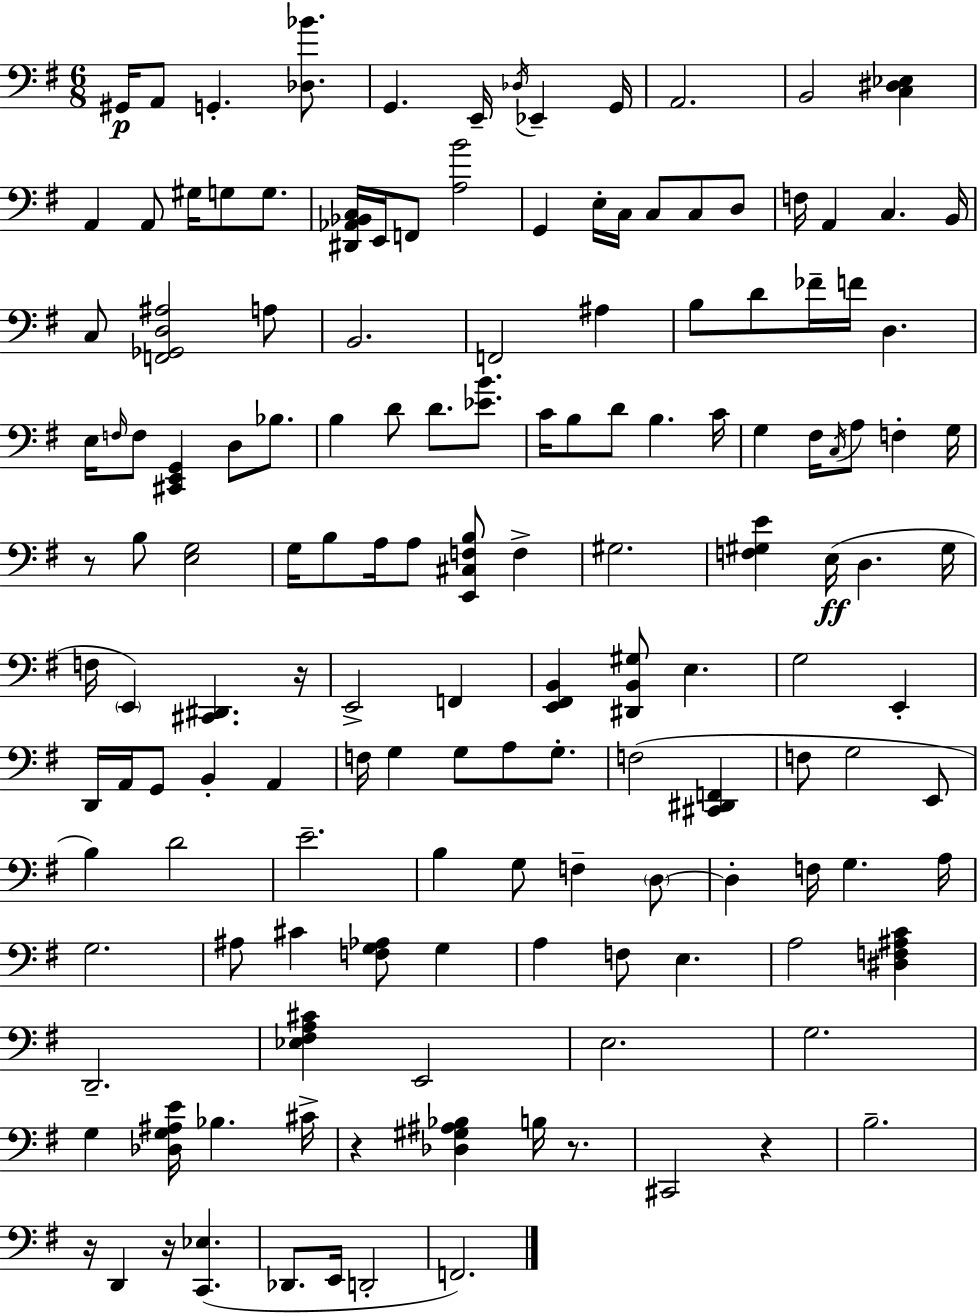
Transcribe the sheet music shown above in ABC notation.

X:1
T:
M:6/8
L:1/8
K:G clef=bass
!p!^G,,/2 A,, .=G,,3 [_D,_B]3/2 | G,,3 !tenuto!E,,/2 {/_D,/2} !tenuto!_E,,2 G,,/2 | A,,6 | B,,4 [C,^D,_E,]2 |
A,,2 A,, ^G,/2 =G, =G,3/2 | [^D,,_A,,_B,,C,]/2 E,,/2 =F,, [=A,=B]4 | G,,2 .E,/2 C,/2 C, C, D, | =F,/2 A,,2 C,3 B,,/2 |
C, [=F,,_G,,D,^A,]4 =A, | B,,6 | =F,,4 ^A,2 | B, D !tenuto!_F/2 =F/2 D,3 |
E,/2 {=F,/2} =F, [^C,,E,,G,,]2 D, _B,3/2 | B,2 D D3/2 [_EB]3/2 | C/2 B, D B,3 C/2 | G,2 F,/2 {/C,/2} A, .=F,2 G,/2 |
z B, [E,G,]4 | G,/2 B, A,/2 A, [E,,^C,=F,B,] !accent!=F,2 | ^G,6 | [=F,^G,E]2 (!ff!E,/2 D,3 ^G,/2 |
=F,/2 E,,2) [^C,,^D,,]3 z/2 | !accent!E,,4 =F,,2 | [E,,F,,B,,]2 [^D,,B,,^G,] E,3 | G,4 .E,,2 |
D,,/2 A,,/2 G,, .B,,2 A,,2 | =F,/2 G,2 G, A, .G,3/2 | (=F,4 [^C,,^D,,=F,,]2 | =F, G,4 E,, |
B,2) D4 | !tenuto!E6 | B,2 G, !tenuto!=F,2 D,- | .D,2 =F,/2 G,3 A,/2 |
G,6 | ^A, ^C2 [=F,G,_A,] G,2 | A,2 =F, E,3 | A,4 [^D,=F,^A,C]2 |
!tenuto!D,,6 | [_E,F,A,^C]2 =E,,4 | E,6 | G,6 |
G,2 [_D,G,^A,E]/2 _B,3 !accent!^C/2 | z2 [_D,^G,^A,_B,]2 =B,/2 z3/2 | ^C,,4 z2 | !tenuto!B,6 |
z/2 D,,2 z/2 ([C,,_E,]3 | _D,,3/2 E,,/2 .=D,,4 | =F,,6) |]